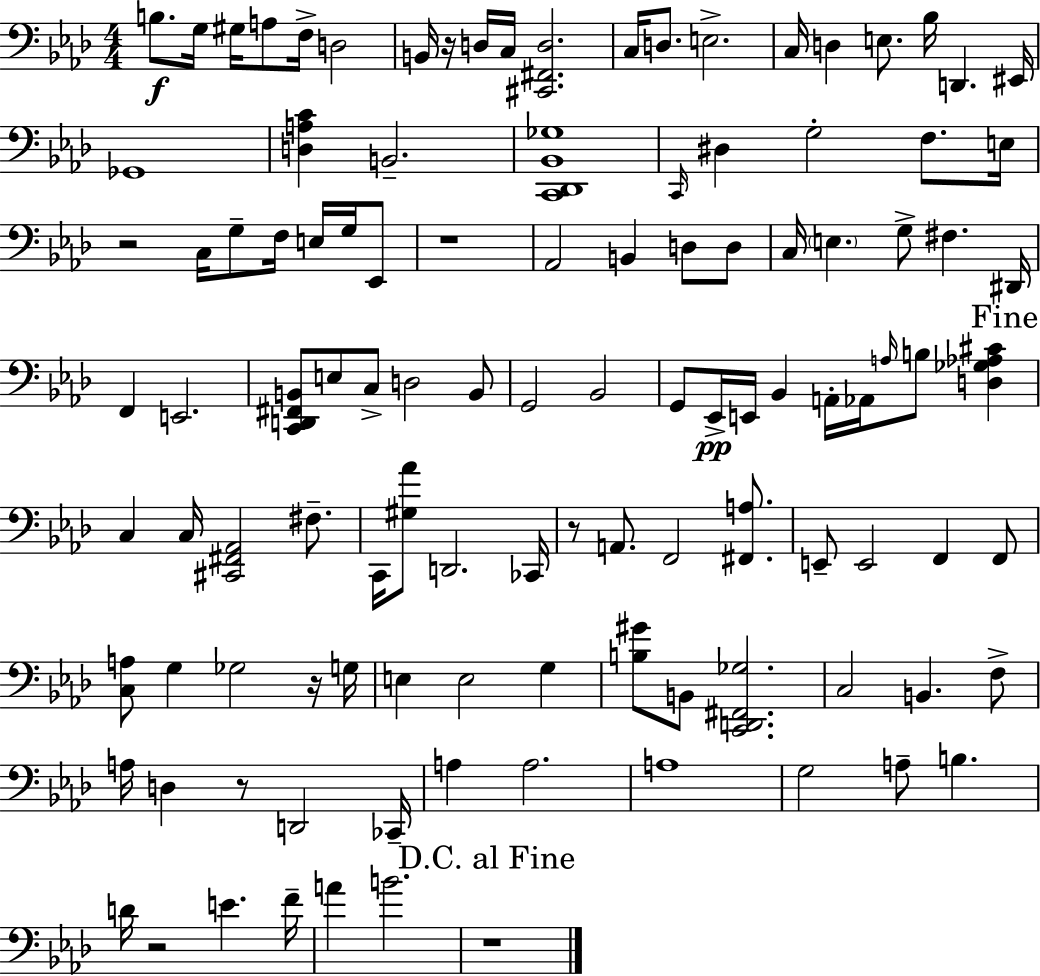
{
  \clef bass
  \numericTimeSignature
  \time 4/4
  \key aes \major
  b8.\f g16 gis16 a8 f16-> d2 | b,16 r16 d16 c16 <cis, fis, d>2. | c16 d8. e2.-> | c16 d4 e8. bes16 d,4. eis,16 | \break ges,1 | <d a c'>4 b,2.-- | <c, des, bes, ges>1 | \grace { c,16 } dis4 g2-. f8. e16 | \break r2 c16 g8-- f16 e16 g16 ees,8 | r1 | aes,2 b,4 d8 d8 | c16 \parenthesize e4. g8-> fis4. dis,16 | \break f,4 e,2. | <c, d, fis, b,>8 e8 c8-> d2 b,8 | g,2 bes,2 | g,8 ees,16->\pp e,16 bes,4 a,16-. aes,16 \grace { a16 } b8 <d ges aes cis'>4 | \break \once \override Score.RehearsalMark.break-visibility = #begin-of-line-invisible \once \override Score.RehearsalMark.self-alignment-X = #RIGHT \mark "Fine" c4 c16 <cis, fis, aes,>2 fis8.-- | c,16 <gis aes'>8 d,2. ces,16 | r8 a,8. f,2 <fis, a>8. | e,8-- e,2 f,4 f,8 | \break <c a>8 g4 ges2 r16 g16 | e4 e2 g4 | <b gis'>8 b,8 <c, d, fis, ges>2. | c2 b,4. f8-> | \break a16 d4 r8 d,2 ces,16-- | a4 a2. | a1 | g2 a8-- b4. | \break d'16 r2 e'4. f'16-- | a'4 b'2. | r1 | \once \override Score.RehearsalMark.break-visibility = #begin-of-line-invisible \once \override Score.RehearsalMark.self-alignment-X = #RIGHT \mark "D.C. al Fine" \bar "|."
}